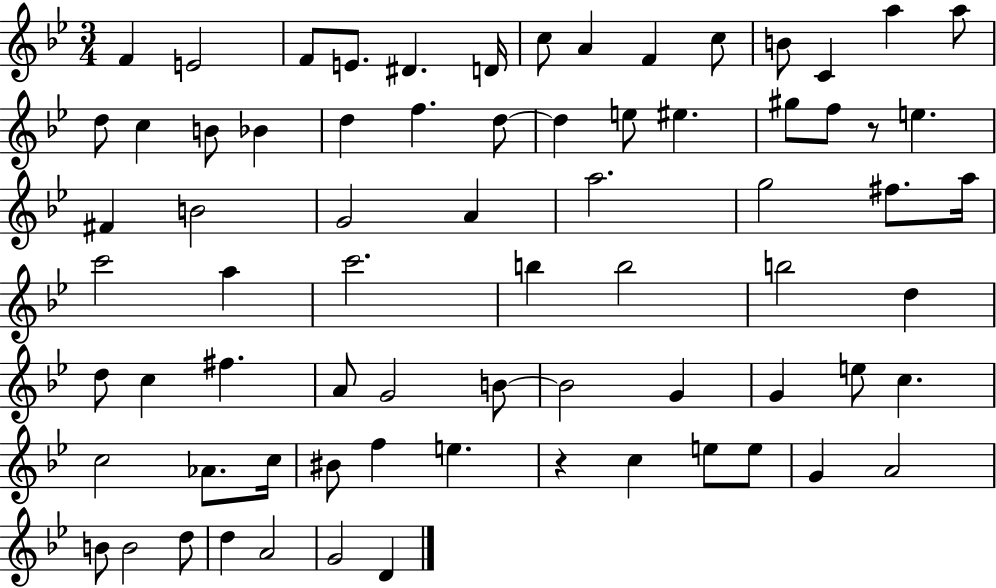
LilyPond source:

{
  \clef treble
  \numericTimeSignature
  \time 3/4
  \key bes \major
  f'4 e'2 | f'8 e'8. dis'4. d'16 | c''8 a'4 f'4 c''8 | b'8 c'4 a''4 a''8 | \break d''8 c''4 b'8 bes'4 | d''4 f''4. d''8~ | d''4 e''8 eis''4. | gis''8 f''8 r8 e''4. | \break fis'4 b'2 | g'2 a'4 | a''2. | g''2 fis''8. a''16 | \break c'''2 a''4 | c'''2. | b''4 b''2 | b''2 d''4 | \break d''8 c''4 fis''4. | a'8 g'2 b'8~ | b'2 g'4 | g'4 e''8 c''4. | \break c''2 aes'8. c''16 | bis'8 f''4 e''4. | r4 c''4 e''8 e''8 | g'4 a'2 | \break b'8 b'2 d''8 | d''4 a'2 | g'2 d'4 | \bar "|."
}